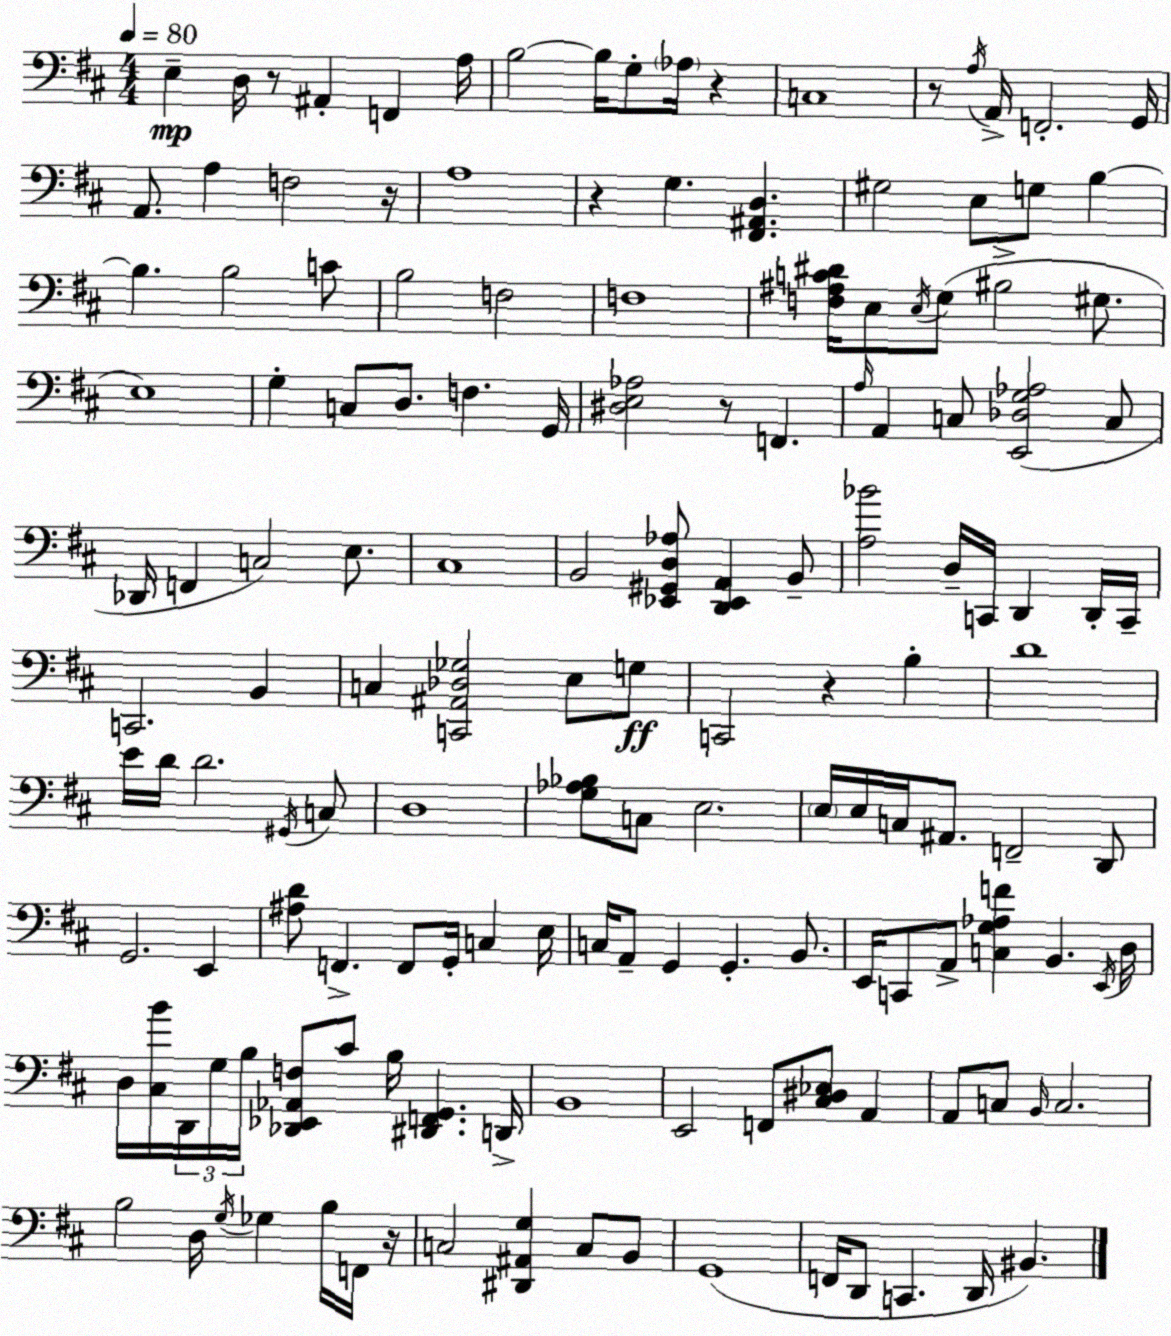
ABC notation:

X:1
T:
M:4/4
L:1/8
Q:1/4=80
K:D clef=bass
!mp!!tenuto!E,2 D,/2 z .^A,,2 =F,,2 =A,/2 | B,4- B,/2 .G, _A,/2 z2 | =C,8 | z {/A,/2} !accent!A,,/2 .=F,,6 G,,/2 |
A,,3/2 A,2 =F,4 z/2 | A,8 | z2 G,3 [F,,^A,,D,]3 | ^G,4 E, =G, B,2- |
B,3 B,4 =C | B,4 =F,4 | =F,8 | [=F,^A,=C^D]/2 E, {/E,/2} (G, !accent!^B,4 ^G,3/2 |
E,8) | .G,2 =C, D,3/2 =F,3 G,,/2 | [^D,E,_A,]4 z =F,,3 | {A,/2} A,,2 =C, ([E,,_D,G,_A,]4 =C, |
_D,,/2 =F,,2 =C,4) E,3/2 | C,8 | B,,4 [_E,,^G,,D,_A,] [D,,_E,,=A,,]2 !tenuto!B,, | [A,_B]4 !tenuto!D,/2 =C,,/2 D,,2 .D,,/2 !tenuto!=C,,/2 |
=C,,6 B,,2 | =C,2 [=C,,^A,,_D,_G,]4 E, !ff!=G, | =C,,4 z2 .B,2 | D8 |
E/2 D/2 D6 {/^G,,/2} =C, | D,8 | [G,_A,_B,] =C, E,6 | E,/2 E,/2 =C,/2 ^A,,3/2 !tenuto!=F,,4 D,, |
G,,6 E,,2 | [^A,D] !accent!=F,,3 =F,, .G,,/2 =C,2 E,/2 | =C,/2 !tenuto!A,, G,,2 .G,,3 B,,3/2 | E,,/2 =C,, !accent!A,, [=C,G,_A,=F]2 B,,3 {/E,,/2} D,/2 |
D,/2 [C,B]/2 (3D,,/2 G,/2 B,/2 [_D,,_E,,_A,,=F,] C B,/2 [^D,,=F,,G,,]3 !accent!=D,,/2 | B,,8 | E,,4 =F,, [C,^D,_E,] A,,2 | A,, =C, {B,,/2} =C,6 |
B,4 D,/2 {/G,/2} _G,2 B,/2 =F,,/2 z/2 | =C,4 [^D,,^A,,G,]2 =C, B,, | (G,,8 | =F,,/2 D,, =C,,3 D,,/2 ^B,,3) |]